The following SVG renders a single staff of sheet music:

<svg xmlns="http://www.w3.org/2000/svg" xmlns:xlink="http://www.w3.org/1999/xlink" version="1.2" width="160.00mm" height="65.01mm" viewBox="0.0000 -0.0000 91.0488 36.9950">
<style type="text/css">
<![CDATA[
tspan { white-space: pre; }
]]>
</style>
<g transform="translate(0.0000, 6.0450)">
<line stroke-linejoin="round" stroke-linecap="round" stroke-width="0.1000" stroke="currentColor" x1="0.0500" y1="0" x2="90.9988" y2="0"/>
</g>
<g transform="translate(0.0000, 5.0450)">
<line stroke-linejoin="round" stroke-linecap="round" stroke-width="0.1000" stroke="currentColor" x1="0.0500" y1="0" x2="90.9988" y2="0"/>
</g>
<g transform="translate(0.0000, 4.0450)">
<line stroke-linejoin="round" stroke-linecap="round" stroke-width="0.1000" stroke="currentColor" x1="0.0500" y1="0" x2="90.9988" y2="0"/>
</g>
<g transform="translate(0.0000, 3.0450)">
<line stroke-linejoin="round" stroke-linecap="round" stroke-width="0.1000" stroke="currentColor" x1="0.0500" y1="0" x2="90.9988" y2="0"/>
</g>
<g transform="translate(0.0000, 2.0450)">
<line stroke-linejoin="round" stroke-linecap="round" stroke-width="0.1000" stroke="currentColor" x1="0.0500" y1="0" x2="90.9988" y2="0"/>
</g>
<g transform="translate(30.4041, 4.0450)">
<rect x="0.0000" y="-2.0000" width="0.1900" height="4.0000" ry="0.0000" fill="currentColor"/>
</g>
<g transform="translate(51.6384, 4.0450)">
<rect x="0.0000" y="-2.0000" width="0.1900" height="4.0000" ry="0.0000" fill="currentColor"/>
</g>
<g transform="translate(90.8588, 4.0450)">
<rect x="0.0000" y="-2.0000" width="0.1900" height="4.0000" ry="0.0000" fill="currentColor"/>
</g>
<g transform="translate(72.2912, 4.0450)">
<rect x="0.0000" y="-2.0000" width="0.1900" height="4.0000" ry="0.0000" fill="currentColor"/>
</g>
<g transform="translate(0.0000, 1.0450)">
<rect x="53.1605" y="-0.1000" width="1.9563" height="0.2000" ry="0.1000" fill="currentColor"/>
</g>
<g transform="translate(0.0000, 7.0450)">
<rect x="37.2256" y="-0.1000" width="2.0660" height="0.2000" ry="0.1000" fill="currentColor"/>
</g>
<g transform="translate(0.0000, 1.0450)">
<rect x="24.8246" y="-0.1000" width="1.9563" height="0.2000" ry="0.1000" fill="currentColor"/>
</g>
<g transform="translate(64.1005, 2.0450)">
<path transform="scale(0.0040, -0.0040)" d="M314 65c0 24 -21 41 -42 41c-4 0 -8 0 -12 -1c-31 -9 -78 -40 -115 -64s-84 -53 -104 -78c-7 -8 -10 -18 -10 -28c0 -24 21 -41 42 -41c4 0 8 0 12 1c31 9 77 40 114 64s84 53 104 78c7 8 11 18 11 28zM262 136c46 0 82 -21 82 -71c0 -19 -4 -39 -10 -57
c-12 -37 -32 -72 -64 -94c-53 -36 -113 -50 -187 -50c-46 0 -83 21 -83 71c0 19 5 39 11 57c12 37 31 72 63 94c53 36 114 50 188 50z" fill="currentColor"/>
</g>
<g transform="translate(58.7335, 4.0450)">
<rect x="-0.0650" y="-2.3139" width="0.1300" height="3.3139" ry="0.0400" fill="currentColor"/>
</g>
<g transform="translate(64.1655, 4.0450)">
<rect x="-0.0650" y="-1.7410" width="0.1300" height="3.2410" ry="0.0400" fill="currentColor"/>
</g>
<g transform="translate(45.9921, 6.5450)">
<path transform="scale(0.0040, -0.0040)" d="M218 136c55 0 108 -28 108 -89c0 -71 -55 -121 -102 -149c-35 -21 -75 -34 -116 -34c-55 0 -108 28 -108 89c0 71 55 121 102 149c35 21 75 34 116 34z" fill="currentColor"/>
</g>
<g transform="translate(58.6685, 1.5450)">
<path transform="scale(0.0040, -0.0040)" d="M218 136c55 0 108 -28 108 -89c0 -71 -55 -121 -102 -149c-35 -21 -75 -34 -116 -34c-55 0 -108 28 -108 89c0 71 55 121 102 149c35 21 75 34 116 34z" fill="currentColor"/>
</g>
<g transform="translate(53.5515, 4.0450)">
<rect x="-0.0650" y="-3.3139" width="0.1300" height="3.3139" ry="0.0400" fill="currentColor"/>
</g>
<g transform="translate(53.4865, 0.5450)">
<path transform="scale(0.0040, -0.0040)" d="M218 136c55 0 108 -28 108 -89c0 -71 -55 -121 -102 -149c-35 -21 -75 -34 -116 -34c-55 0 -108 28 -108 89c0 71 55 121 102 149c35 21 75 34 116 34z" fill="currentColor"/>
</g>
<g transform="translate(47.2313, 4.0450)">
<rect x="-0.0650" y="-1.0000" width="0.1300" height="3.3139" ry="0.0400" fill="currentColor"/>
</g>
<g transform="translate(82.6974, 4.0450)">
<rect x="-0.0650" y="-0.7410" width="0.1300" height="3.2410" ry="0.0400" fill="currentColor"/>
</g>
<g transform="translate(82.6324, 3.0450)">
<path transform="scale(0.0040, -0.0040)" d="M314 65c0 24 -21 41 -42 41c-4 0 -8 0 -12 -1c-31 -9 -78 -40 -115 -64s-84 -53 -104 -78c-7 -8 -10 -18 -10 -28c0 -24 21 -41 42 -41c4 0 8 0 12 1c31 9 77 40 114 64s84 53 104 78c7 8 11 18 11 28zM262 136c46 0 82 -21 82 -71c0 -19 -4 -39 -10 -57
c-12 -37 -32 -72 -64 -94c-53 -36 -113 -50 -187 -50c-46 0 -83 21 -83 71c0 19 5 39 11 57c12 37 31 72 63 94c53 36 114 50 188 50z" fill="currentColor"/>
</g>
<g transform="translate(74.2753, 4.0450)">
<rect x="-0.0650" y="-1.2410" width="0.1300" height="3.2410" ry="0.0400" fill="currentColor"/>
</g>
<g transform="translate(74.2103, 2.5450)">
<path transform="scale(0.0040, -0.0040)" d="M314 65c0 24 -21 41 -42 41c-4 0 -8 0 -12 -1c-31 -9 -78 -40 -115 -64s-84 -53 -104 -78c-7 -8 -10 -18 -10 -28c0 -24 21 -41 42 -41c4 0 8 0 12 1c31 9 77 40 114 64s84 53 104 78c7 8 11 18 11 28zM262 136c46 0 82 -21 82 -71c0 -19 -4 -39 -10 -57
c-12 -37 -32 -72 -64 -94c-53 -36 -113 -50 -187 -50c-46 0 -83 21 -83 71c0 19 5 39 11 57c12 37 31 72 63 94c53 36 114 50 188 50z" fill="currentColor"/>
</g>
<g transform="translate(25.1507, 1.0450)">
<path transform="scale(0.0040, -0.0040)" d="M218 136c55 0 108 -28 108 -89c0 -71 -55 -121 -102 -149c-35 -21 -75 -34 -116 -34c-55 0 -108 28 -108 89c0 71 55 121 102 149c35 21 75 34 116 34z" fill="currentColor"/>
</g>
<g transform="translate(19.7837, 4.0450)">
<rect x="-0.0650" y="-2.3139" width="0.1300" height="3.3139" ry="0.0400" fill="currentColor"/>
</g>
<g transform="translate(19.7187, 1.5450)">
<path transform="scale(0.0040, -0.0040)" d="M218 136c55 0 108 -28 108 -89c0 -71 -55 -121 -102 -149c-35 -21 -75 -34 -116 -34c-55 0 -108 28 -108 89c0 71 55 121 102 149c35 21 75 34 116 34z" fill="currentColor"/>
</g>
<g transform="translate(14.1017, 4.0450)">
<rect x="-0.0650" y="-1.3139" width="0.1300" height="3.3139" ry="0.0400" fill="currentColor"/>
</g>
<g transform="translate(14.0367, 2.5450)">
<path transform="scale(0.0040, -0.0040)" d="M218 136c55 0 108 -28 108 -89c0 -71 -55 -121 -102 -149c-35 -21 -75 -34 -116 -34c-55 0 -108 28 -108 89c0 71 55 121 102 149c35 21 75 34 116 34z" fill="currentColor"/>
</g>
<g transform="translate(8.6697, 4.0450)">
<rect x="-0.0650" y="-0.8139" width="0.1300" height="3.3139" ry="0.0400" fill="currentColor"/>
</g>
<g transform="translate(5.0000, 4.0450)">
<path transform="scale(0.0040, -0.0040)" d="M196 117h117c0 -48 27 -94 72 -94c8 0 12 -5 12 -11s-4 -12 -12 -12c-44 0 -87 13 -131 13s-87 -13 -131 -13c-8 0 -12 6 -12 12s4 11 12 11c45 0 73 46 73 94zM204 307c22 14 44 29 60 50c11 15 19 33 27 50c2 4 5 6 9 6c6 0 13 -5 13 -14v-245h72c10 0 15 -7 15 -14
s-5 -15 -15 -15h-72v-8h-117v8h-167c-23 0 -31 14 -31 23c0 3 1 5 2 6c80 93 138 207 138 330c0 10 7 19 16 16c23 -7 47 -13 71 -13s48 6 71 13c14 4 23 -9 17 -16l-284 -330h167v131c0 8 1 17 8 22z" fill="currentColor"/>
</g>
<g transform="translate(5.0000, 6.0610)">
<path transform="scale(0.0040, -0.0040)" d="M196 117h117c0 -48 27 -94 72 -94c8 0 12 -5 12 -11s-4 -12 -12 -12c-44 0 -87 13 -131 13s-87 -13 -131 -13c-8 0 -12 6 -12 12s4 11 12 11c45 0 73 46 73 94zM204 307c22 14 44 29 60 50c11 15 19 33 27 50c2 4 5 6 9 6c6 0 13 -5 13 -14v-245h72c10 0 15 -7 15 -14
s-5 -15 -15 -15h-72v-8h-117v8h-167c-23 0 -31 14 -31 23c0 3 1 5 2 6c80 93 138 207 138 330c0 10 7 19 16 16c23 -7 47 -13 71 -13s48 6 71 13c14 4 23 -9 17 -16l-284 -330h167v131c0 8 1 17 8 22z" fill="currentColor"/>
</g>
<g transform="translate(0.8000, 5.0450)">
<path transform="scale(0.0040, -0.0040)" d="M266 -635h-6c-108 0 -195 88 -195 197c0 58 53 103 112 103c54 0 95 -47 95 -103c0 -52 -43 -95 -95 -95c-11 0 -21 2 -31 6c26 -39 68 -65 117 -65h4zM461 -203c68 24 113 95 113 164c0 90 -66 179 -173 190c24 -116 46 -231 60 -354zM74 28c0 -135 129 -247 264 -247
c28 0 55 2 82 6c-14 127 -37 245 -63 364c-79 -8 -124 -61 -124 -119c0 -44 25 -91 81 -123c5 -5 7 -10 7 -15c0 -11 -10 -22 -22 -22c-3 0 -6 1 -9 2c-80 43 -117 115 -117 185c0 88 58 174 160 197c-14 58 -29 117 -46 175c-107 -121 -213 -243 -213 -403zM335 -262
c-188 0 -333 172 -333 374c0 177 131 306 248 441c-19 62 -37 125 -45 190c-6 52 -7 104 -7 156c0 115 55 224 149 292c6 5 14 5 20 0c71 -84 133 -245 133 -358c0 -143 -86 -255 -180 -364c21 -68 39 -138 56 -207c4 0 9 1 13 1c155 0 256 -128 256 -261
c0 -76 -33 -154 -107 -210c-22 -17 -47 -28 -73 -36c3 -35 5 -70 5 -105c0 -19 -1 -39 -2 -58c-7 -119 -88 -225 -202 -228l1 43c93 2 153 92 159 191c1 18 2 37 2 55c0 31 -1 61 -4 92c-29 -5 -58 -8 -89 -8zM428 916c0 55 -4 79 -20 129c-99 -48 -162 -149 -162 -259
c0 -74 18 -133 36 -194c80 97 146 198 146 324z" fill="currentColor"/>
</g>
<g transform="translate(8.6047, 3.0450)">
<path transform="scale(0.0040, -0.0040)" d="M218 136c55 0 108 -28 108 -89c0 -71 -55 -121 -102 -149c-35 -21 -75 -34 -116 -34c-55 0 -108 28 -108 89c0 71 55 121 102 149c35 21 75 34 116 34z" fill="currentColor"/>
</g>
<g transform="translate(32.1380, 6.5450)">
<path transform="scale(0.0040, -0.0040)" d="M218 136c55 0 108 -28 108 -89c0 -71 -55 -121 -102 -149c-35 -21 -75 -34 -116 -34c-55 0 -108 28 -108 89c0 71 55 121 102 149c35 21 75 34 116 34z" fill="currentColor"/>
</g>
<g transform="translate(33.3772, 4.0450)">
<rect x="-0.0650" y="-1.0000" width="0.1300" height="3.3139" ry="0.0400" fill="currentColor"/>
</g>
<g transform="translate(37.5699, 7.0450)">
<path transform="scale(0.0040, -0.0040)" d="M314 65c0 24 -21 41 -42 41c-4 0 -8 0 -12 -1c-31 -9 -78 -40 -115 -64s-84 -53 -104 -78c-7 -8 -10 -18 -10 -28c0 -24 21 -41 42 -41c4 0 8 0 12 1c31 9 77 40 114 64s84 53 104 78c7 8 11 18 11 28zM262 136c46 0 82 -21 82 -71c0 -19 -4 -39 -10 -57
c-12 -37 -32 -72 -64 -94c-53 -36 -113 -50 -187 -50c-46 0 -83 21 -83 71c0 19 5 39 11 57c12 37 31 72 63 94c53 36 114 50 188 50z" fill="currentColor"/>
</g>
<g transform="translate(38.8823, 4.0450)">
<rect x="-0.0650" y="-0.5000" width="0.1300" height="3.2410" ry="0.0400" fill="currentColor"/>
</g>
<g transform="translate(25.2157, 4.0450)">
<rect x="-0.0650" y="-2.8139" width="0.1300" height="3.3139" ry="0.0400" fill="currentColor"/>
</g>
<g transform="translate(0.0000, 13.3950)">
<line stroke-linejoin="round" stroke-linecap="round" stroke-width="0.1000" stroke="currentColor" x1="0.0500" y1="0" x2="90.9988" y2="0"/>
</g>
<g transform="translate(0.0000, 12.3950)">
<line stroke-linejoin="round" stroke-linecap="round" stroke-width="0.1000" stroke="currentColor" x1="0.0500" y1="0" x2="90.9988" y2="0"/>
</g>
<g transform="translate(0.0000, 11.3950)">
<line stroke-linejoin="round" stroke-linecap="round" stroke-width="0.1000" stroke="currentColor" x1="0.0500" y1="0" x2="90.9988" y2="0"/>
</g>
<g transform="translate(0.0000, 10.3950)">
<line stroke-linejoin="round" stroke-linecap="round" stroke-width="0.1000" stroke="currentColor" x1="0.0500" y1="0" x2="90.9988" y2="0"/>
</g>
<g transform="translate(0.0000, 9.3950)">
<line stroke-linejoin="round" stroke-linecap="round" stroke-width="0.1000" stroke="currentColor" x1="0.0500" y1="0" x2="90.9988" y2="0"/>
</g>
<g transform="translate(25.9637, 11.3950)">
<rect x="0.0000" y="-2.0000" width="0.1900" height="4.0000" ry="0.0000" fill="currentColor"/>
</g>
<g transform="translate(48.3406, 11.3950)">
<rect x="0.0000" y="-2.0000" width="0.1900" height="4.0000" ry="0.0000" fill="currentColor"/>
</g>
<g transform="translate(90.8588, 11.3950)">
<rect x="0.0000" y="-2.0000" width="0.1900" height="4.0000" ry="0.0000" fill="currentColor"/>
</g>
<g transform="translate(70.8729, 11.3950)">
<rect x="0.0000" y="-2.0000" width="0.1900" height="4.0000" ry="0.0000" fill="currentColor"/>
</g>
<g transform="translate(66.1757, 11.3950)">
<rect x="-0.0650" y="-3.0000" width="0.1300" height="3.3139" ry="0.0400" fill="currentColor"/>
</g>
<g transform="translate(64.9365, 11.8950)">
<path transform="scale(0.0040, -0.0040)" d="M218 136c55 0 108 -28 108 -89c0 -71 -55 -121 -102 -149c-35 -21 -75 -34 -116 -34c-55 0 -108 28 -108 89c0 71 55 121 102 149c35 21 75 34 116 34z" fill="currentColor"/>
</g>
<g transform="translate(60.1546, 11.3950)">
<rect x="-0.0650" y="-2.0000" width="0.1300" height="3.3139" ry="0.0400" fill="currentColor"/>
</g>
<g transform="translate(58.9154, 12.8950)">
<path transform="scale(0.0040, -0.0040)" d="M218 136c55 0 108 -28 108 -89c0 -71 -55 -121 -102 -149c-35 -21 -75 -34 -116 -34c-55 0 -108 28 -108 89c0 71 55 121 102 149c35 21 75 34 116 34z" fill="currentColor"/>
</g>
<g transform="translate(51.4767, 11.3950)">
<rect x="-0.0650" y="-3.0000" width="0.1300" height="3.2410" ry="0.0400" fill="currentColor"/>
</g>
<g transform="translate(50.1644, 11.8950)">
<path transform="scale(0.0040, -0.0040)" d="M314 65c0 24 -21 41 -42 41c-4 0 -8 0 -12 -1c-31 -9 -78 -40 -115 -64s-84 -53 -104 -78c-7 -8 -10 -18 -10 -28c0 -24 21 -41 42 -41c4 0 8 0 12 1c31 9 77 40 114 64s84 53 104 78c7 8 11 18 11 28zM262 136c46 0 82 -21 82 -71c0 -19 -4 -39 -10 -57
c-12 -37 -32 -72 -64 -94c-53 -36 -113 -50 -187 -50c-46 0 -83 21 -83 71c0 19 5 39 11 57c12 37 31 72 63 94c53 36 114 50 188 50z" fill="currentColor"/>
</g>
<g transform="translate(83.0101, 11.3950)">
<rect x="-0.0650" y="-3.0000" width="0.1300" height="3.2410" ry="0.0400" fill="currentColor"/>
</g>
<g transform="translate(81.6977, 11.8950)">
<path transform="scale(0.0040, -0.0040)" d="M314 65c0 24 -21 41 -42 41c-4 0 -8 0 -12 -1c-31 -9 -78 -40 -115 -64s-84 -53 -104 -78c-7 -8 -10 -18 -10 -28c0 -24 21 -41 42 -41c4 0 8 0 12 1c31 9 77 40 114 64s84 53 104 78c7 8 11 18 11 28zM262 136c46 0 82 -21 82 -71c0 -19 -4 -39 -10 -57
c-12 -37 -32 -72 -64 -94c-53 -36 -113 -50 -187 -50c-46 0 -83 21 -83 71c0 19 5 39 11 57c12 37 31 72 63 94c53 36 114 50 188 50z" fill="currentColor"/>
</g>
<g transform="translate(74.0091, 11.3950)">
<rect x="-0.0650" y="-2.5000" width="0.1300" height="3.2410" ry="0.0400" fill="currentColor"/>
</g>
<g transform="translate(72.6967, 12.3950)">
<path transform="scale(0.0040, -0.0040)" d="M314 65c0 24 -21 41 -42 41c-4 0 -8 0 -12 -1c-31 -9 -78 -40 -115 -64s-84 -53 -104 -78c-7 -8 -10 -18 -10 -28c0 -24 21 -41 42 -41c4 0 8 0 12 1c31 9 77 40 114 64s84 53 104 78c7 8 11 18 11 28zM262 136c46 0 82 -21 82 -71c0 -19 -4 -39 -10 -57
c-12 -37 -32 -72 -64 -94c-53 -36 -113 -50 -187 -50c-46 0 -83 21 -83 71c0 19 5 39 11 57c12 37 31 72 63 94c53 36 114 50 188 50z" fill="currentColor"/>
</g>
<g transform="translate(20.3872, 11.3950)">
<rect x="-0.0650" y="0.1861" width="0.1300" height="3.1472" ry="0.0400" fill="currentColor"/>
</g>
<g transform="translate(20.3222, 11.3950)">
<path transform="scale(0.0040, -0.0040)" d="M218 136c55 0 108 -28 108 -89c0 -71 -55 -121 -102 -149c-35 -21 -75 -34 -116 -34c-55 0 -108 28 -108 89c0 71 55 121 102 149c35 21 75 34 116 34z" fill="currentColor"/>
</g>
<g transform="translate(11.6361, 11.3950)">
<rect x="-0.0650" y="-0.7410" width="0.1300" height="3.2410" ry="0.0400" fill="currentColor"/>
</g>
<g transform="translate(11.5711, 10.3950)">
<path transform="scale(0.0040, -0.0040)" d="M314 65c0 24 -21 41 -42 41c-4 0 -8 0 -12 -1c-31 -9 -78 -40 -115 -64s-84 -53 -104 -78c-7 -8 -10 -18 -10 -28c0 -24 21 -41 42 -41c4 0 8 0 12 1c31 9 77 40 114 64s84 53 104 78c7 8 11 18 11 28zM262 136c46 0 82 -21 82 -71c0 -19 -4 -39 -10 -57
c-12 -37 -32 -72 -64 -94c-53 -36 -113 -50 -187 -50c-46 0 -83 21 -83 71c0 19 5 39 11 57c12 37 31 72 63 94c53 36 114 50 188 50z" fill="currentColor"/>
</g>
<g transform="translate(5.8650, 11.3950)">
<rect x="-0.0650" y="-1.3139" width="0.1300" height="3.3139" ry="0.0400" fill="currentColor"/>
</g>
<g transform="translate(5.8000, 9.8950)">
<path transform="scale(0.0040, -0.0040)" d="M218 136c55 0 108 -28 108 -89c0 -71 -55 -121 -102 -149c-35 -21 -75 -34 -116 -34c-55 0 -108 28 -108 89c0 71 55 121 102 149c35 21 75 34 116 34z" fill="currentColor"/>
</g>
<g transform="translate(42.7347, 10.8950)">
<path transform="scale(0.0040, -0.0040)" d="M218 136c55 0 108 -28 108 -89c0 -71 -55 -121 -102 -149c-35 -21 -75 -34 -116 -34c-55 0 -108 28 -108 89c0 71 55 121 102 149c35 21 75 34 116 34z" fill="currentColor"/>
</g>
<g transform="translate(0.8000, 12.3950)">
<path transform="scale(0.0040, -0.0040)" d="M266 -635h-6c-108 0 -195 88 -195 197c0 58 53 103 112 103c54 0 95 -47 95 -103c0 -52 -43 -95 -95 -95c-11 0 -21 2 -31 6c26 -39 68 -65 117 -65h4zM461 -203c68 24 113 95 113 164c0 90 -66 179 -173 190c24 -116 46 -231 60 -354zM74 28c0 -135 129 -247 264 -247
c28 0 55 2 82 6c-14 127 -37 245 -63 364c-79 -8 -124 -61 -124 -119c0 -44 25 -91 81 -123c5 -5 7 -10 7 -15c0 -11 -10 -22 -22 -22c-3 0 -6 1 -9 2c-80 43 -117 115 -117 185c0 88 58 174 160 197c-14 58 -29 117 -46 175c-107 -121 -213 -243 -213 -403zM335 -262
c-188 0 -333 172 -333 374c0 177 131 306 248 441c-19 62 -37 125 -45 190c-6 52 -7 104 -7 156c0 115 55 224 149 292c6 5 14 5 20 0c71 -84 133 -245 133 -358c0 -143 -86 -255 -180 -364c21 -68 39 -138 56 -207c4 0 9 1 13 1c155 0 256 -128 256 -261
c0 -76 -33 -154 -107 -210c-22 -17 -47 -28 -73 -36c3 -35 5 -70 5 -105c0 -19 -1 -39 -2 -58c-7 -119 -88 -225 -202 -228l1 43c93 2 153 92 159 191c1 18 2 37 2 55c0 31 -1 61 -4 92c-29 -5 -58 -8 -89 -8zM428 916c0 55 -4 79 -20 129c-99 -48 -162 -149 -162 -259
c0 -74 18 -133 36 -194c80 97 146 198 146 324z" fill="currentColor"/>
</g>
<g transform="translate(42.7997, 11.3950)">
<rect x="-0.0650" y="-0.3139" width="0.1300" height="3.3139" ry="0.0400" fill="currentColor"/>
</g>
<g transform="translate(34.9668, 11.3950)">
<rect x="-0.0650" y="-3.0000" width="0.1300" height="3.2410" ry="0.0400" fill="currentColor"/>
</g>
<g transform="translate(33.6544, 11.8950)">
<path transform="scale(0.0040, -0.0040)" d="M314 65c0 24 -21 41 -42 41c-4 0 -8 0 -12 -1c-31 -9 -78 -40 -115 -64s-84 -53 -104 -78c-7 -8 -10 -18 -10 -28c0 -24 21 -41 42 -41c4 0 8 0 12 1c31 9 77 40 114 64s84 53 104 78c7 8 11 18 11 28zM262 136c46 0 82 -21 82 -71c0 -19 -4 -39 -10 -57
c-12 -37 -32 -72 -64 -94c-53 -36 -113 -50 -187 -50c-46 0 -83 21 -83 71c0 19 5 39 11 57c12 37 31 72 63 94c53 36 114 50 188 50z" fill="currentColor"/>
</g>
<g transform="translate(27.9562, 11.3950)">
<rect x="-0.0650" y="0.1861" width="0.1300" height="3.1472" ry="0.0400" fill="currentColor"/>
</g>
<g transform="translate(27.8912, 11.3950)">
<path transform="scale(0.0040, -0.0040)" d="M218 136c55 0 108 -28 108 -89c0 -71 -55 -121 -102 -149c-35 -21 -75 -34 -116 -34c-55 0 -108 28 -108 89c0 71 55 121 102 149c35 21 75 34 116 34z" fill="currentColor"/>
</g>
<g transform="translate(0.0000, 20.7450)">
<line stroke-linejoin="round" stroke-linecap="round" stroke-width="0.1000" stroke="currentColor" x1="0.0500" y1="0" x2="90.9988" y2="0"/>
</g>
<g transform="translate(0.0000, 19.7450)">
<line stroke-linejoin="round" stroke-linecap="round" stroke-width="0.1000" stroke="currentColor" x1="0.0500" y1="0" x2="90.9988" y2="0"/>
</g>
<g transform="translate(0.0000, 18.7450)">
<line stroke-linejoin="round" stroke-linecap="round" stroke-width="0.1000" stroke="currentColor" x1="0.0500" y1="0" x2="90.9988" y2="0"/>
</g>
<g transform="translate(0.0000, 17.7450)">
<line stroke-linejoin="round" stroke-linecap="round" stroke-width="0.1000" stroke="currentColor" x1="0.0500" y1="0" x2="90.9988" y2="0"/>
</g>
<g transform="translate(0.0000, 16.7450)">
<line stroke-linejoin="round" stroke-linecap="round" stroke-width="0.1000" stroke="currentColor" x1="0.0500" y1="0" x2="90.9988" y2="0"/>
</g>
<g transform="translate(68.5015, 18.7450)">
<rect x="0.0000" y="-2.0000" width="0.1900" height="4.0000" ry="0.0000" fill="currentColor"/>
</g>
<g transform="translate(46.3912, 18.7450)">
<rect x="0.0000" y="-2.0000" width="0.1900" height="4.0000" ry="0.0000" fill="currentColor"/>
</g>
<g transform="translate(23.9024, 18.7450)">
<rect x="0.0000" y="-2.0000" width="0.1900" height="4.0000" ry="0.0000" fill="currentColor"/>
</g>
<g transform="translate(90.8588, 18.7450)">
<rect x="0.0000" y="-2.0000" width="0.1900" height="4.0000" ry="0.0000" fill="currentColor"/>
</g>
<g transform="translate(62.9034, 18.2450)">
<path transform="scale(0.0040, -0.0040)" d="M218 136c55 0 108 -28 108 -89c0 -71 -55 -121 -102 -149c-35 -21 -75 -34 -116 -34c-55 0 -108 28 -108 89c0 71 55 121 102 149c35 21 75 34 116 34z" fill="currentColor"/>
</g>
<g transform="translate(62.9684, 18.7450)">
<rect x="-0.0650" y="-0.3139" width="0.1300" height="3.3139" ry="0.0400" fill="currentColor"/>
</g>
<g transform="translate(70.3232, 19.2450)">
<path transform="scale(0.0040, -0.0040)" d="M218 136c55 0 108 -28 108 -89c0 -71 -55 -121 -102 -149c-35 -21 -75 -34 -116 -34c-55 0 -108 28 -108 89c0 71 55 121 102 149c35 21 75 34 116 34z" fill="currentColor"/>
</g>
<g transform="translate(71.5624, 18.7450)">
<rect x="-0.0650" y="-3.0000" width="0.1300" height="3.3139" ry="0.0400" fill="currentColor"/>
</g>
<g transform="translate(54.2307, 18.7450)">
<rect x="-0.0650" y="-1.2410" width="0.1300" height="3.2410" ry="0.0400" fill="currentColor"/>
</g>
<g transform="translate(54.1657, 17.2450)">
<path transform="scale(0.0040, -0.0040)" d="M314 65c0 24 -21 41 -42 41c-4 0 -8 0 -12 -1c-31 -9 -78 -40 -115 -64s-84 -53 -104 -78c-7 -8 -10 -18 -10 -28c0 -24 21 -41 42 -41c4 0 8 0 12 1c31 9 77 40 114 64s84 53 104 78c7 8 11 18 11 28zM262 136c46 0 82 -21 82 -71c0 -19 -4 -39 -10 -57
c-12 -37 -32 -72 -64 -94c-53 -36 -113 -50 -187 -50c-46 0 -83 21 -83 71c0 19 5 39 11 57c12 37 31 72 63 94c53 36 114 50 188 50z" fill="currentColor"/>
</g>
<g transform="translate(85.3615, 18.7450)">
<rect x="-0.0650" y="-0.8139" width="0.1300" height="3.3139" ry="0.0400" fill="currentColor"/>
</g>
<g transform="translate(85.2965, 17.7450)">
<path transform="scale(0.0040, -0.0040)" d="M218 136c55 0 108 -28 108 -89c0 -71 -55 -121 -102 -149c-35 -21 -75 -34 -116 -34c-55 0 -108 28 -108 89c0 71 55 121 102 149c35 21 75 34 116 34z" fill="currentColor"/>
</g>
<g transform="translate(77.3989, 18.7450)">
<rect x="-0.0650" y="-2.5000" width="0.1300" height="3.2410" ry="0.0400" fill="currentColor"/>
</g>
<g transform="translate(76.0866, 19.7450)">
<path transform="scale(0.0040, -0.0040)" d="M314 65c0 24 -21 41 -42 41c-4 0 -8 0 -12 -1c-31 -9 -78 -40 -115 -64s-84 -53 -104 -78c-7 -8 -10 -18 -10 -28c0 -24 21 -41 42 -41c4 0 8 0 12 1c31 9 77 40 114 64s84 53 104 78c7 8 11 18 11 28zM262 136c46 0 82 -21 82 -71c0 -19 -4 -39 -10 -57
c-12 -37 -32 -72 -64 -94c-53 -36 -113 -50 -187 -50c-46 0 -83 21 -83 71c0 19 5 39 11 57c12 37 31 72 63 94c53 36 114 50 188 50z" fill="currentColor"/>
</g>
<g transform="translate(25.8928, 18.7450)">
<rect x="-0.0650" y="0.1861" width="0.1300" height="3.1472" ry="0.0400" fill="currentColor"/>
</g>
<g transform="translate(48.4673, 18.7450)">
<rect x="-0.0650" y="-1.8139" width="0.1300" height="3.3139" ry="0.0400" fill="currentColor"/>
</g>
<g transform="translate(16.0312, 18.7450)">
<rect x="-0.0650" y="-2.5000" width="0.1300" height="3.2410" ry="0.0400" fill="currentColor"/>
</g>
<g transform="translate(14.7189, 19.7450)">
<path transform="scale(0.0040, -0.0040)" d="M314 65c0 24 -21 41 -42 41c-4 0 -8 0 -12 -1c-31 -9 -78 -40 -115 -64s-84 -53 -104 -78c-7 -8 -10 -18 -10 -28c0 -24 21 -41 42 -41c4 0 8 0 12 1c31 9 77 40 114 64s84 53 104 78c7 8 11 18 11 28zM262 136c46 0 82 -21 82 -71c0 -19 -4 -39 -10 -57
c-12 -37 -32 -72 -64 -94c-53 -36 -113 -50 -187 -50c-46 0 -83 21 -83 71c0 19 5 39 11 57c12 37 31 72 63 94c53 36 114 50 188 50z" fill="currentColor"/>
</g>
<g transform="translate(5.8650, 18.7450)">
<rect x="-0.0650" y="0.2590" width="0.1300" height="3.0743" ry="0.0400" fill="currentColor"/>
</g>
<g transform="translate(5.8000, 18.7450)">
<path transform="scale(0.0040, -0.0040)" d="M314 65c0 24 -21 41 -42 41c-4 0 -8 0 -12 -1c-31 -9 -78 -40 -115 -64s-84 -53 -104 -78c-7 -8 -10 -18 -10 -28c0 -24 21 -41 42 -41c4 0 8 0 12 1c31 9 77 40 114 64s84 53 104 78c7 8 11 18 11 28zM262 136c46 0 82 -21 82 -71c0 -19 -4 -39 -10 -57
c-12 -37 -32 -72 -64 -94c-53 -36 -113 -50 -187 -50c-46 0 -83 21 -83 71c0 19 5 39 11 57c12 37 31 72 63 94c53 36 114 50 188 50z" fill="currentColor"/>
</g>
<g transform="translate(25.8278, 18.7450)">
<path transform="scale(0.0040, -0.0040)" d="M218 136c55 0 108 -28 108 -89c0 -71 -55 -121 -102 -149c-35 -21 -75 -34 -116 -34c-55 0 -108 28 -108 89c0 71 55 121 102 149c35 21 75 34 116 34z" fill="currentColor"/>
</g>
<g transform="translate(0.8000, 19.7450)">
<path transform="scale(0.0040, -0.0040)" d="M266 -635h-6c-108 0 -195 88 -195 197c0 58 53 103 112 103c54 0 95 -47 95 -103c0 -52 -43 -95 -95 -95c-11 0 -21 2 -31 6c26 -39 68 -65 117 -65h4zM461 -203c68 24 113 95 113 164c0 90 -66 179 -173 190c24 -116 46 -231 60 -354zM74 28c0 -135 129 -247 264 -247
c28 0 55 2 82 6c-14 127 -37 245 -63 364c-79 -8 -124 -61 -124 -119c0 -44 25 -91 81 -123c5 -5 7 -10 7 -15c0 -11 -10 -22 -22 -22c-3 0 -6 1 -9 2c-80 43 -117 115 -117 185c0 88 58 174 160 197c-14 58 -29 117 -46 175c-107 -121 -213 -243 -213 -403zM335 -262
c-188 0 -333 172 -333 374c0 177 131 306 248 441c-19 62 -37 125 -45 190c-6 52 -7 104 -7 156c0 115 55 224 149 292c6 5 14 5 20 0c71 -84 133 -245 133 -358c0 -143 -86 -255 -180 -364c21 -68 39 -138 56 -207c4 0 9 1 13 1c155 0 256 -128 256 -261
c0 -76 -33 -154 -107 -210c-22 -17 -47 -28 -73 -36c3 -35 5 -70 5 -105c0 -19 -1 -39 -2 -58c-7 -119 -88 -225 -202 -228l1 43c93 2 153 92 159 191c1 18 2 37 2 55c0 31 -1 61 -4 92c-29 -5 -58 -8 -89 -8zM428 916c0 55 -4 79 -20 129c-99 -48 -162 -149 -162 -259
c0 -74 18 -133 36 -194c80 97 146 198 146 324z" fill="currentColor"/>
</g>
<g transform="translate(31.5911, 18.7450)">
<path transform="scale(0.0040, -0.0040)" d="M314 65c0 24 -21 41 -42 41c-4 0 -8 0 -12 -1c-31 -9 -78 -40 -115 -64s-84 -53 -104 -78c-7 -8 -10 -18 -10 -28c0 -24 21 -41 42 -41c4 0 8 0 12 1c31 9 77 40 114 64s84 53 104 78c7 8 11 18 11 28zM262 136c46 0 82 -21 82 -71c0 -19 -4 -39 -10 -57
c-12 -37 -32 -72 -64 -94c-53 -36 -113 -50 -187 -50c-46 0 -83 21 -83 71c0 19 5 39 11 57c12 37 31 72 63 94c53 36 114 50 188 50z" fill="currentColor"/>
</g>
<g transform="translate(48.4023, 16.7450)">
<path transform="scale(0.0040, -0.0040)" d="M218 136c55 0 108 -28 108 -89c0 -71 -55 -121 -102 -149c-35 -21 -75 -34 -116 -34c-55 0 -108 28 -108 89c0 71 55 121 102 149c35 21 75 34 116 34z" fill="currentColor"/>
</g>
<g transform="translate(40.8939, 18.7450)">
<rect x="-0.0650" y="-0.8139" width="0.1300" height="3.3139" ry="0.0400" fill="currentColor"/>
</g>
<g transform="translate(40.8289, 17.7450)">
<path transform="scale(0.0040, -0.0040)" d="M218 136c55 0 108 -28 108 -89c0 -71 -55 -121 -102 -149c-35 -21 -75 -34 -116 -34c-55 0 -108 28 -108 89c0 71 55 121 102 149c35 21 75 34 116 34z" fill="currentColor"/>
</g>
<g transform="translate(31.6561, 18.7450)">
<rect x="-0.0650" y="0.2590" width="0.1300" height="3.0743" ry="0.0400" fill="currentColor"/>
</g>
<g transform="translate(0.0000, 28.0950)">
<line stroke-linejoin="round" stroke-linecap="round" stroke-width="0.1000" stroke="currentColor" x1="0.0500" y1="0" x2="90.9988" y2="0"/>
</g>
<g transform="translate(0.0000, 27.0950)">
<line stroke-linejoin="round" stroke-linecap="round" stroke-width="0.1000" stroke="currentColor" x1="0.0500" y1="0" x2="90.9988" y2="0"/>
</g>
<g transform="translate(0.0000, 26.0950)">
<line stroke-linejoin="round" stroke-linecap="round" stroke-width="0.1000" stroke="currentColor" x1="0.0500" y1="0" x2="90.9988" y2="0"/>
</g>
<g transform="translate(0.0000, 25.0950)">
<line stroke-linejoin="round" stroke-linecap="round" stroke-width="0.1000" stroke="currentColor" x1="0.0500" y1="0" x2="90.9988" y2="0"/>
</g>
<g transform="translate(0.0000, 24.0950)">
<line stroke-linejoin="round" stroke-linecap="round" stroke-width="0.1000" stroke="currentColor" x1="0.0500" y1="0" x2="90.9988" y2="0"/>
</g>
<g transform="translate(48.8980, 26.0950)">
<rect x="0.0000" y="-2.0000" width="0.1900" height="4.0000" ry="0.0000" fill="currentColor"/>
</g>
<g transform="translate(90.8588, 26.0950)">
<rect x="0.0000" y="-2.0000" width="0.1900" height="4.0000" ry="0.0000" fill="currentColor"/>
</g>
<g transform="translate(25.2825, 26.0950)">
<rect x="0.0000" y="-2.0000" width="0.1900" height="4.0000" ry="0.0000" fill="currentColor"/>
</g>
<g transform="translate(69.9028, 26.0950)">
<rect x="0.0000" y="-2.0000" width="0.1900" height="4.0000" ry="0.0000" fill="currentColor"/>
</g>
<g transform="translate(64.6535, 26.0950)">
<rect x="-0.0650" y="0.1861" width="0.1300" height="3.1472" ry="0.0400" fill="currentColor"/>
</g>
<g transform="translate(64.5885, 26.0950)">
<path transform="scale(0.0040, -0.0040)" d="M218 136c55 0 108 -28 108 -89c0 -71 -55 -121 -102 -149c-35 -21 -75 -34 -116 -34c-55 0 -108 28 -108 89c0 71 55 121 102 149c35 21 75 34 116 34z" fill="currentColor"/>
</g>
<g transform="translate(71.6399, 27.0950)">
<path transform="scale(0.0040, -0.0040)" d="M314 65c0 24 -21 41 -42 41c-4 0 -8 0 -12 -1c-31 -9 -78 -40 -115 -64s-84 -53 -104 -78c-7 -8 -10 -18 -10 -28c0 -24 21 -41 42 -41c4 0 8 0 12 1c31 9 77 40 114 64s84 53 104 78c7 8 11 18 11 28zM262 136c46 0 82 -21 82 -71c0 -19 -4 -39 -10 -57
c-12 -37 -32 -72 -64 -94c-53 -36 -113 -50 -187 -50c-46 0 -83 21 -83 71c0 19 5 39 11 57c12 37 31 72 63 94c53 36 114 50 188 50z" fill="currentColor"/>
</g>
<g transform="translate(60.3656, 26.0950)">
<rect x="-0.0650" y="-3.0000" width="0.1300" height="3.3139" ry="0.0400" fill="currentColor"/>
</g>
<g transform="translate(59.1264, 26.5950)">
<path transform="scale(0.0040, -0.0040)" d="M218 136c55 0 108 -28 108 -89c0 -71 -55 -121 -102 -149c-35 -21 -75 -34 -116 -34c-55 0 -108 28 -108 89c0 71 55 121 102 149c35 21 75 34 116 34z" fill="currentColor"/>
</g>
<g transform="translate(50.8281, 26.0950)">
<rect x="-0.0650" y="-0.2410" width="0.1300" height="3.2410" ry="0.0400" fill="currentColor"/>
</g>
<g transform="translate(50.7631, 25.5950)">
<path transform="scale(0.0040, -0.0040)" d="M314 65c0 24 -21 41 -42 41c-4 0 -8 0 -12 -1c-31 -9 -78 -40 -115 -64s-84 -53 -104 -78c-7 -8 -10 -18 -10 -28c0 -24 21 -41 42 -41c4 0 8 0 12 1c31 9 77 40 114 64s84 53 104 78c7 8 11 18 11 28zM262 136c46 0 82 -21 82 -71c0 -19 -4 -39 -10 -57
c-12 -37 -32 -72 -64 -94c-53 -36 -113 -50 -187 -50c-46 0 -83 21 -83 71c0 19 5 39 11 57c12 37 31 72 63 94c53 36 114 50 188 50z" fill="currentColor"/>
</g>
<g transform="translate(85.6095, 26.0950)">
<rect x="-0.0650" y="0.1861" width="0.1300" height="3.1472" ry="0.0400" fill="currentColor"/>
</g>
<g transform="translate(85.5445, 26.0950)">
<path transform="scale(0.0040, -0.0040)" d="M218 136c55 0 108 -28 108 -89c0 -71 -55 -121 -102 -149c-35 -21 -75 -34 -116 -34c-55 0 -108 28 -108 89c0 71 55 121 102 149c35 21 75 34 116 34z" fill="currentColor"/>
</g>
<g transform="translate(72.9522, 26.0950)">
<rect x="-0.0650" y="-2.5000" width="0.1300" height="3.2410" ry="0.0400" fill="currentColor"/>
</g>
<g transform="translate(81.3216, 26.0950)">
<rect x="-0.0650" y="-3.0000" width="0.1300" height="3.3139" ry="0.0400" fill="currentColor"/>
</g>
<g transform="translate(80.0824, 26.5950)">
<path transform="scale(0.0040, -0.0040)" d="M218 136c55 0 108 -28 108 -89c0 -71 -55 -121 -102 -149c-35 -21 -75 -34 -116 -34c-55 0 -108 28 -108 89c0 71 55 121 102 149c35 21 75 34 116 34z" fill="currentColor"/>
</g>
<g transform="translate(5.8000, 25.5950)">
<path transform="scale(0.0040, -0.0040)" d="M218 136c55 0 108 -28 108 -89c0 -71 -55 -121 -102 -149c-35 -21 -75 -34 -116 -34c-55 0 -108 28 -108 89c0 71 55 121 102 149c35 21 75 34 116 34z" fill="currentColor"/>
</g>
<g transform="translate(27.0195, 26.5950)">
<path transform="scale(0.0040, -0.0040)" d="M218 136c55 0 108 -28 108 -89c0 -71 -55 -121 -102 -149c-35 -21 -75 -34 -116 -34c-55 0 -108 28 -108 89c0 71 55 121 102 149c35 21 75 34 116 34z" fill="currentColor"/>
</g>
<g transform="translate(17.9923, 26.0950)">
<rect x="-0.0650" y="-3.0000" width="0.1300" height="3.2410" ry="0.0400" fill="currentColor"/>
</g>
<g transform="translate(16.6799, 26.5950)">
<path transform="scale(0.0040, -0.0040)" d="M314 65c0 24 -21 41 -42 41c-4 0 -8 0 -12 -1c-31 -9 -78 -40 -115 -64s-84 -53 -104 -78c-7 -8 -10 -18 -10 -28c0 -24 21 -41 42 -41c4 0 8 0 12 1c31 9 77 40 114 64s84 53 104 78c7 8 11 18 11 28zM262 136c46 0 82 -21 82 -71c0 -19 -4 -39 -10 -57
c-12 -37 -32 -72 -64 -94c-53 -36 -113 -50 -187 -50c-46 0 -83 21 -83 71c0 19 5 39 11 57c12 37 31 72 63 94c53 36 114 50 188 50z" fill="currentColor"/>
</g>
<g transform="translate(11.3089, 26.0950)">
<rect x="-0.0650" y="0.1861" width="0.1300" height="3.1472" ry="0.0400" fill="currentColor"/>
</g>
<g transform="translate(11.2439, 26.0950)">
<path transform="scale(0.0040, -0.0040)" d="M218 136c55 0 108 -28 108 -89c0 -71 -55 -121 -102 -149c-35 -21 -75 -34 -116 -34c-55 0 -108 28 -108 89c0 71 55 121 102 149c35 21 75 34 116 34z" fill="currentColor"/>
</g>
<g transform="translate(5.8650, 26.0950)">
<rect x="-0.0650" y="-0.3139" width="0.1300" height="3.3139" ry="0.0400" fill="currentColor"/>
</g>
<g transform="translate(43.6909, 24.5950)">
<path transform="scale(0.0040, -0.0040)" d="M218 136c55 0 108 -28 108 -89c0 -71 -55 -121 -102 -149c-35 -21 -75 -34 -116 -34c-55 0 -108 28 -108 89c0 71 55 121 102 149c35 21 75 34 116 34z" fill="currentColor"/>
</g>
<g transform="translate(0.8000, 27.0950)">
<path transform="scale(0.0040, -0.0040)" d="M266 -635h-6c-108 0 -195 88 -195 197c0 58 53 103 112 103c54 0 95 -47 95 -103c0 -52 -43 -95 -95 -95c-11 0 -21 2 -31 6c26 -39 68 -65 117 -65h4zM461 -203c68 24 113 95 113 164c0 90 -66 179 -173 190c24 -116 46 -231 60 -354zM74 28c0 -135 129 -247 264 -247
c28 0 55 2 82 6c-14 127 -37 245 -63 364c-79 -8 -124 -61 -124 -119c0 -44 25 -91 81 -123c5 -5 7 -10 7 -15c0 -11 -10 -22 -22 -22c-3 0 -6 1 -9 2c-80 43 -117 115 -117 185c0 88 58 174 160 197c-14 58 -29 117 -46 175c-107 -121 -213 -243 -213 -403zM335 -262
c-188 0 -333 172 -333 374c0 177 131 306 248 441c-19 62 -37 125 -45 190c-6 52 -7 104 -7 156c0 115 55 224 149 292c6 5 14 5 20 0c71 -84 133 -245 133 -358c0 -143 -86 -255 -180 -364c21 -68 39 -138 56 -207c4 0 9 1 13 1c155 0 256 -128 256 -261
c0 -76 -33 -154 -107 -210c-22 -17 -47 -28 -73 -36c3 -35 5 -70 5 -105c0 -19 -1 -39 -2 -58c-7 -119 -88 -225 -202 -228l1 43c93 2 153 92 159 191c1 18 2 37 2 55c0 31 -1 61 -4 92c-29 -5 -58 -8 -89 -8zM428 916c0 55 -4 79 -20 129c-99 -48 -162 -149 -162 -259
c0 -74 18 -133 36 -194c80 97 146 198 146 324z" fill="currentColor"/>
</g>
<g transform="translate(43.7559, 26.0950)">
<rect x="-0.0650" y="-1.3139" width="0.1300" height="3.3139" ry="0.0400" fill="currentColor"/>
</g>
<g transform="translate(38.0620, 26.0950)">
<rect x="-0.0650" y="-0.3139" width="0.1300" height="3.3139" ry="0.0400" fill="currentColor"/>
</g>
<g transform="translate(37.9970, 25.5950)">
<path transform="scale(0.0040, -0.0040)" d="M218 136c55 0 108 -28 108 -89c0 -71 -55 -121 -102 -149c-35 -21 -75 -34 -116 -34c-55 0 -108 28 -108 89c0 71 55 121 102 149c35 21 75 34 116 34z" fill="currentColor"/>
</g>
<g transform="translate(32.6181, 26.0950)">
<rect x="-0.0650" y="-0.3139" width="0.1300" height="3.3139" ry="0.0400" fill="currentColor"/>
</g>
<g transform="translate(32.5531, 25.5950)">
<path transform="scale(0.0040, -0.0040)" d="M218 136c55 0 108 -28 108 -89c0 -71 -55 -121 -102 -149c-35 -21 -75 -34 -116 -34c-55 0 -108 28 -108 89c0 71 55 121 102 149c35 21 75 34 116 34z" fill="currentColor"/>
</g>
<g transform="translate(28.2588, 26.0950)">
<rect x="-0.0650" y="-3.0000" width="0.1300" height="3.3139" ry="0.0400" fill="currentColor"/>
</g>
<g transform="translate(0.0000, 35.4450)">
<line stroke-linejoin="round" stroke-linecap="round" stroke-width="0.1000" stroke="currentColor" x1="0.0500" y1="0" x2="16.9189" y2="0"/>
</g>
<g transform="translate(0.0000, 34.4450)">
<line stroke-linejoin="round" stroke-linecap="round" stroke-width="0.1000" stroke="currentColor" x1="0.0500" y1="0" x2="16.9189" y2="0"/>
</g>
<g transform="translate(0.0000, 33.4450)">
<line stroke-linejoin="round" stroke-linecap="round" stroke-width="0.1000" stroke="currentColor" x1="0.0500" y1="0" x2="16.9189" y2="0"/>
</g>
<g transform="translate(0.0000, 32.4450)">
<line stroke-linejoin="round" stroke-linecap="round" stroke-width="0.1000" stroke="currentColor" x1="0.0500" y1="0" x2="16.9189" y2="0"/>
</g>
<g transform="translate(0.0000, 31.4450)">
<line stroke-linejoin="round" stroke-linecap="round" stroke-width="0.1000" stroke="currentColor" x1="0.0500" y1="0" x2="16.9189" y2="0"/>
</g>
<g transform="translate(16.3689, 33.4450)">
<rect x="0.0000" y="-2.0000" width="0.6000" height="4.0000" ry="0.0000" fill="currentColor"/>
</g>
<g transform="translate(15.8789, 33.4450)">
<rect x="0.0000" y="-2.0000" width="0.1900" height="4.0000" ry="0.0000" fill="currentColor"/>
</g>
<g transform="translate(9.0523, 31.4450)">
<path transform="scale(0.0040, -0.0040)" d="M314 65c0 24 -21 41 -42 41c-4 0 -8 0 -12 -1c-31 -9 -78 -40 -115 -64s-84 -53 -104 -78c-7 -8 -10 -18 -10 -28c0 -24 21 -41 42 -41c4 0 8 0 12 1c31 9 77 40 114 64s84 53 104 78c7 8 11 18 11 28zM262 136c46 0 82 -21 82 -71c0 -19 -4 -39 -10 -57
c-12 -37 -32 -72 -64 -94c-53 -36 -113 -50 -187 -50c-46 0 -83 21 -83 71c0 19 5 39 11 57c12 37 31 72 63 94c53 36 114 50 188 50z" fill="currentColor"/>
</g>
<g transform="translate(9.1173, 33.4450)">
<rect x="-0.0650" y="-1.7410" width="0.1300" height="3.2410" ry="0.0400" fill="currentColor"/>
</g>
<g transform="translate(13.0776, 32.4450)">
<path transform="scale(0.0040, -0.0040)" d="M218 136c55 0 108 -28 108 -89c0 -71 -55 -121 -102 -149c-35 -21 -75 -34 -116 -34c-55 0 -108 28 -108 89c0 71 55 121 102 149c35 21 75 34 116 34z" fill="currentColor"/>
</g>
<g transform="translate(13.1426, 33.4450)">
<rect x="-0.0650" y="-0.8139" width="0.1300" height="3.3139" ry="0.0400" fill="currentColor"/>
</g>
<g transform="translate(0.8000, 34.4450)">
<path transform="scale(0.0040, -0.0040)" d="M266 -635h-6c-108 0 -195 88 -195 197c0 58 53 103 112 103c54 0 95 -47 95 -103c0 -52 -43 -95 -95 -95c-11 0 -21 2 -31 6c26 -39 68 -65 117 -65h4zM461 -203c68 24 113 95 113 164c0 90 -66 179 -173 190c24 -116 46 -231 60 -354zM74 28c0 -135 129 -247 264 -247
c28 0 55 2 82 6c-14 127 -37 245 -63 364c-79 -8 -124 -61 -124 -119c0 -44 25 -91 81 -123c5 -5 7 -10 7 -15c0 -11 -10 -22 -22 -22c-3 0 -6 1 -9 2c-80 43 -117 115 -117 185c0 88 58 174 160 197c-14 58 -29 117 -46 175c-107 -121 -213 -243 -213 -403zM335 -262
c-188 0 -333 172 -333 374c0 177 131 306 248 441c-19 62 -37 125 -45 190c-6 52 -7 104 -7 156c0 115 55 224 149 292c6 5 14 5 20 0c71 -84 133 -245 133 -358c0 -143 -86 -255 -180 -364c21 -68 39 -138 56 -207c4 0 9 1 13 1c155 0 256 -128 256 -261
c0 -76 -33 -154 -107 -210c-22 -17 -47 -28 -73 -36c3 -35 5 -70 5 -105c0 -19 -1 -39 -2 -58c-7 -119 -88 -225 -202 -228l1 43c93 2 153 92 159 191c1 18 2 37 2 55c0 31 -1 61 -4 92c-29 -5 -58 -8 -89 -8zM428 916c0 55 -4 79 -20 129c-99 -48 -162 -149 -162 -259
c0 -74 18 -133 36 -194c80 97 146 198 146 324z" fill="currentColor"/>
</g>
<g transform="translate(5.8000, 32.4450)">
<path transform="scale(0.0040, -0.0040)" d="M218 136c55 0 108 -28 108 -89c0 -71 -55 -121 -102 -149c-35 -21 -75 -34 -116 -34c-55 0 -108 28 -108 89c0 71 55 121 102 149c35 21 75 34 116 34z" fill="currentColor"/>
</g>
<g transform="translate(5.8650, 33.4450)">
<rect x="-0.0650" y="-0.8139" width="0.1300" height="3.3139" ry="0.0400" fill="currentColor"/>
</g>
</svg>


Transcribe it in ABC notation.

X:1
T:
M:4/4
L:1/8
K:C
d2 e2 g2 a2 | D2 C4 D2 | b2 g2 f4 | e4 d4 |
e2 d4 B2 | B2 A4 c2 | A4 F2 A2 | G4 A4 |
B4 G4 | B2 B4 d2 | f2 e4 c2 | A2 G4 d2 |
c2 B2 A4 | A2 c2 c2 e2 | c4 A2 B2 | G4 A2 B2 |
d2 f4 d2 |]